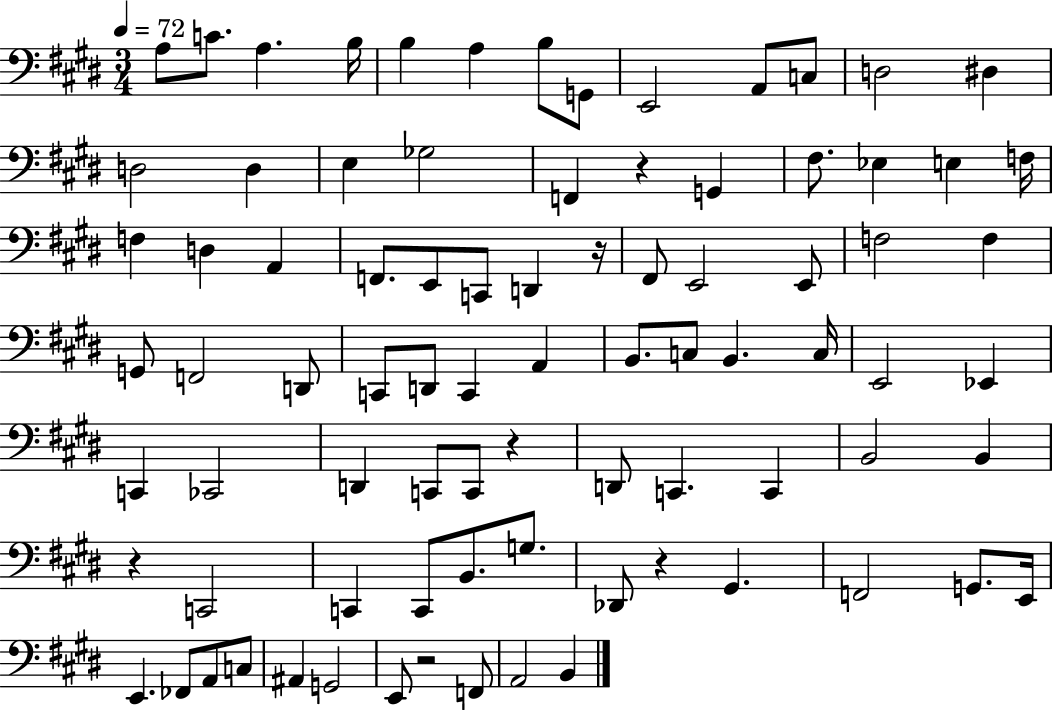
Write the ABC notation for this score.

X:1
T:
M:3/4
L:1/8
Q:1/4=72
K:E clef=bass
A, =C3/2 A,3 B,/2 | B,2 A,2 B, =G,, | E,,4 A,, =C, | =D,4 ^D,2 |
=D,4 =D,2 | E,2 _G,4 | =F,,2 z2 =G,,2 | F,3/2 _E,2 =E,2 =F,/2 |
=F,2 =D,2 A,,2 | =F,,3/2 E,, =C,, =D,,2 z/2 | F,, E,,4 E,, | =F,4 =F,2 |
=G,, =F,,4 =D,, | =C,, =D,, =C,,2 A,,2 | B,,3/2 =C, B,,3 =C,/2 | E,,4 _E,,2 |
=C,,2 _C,,4 | =D,,2 =C,, =C,, z2 | =D,, =C,,3 =C,,2 | B,,4 B,,2 |
z2 =C,,4 | =C,,2 =C,, B,,3/2 =G,3/2 | _D,, z2 G,,3 | =F,,4 =G,,3/2 E,,/2 |
E,,3 _F,, A,, =C, | ^A,,2 =G,,4 | E,, z4 =F,, | A,,4 B,,2 |]